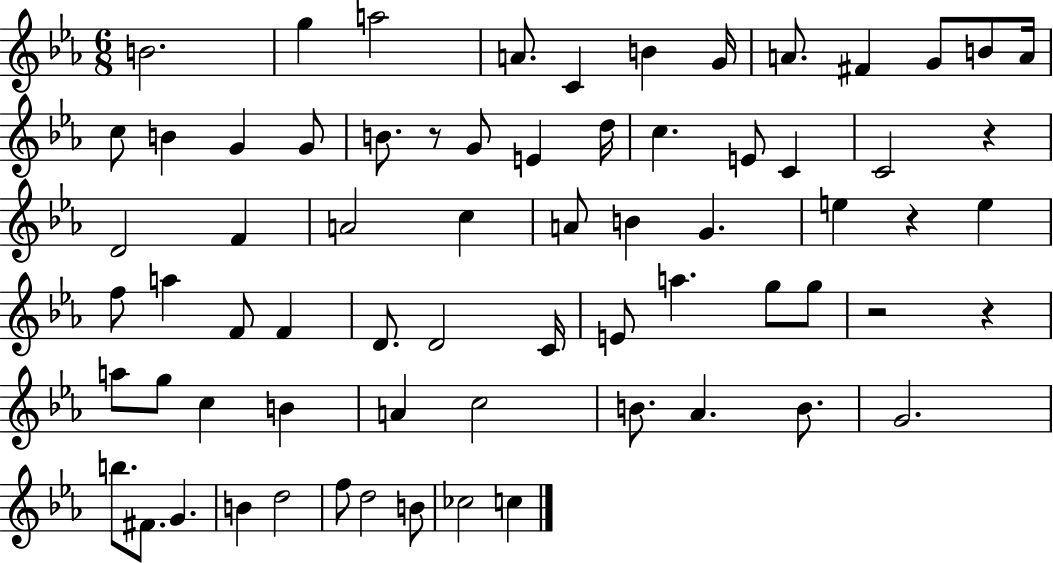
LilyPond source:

{
  \clef treble
  \numericTimeSignature
  \time 6/8
  \key ees \major
  b'2. | g''4 a''2 | a'8. c'4 b'4 g'16 | a'8. fis'4 g'8 b'8 a'16 | \break c''8 b'4 g'4 g'8 | b'8. r8 g'8 e'4 d''16 | c''4. e'8 c'4 | c'2 r4 | \break d'2 f'4 | a'2 c''4 | a'8 b'4 g'4. | e''4 r4 e''4 | \break f''8 a''4 f'8 f'4 | d'8. d'2 c'16 | e'8 a''4. g''8 g''8 | r2 r4 | \break a''8 g''8 c''4 b'4 | a'4 c''2 | b'8. aes'4. b'8. | g'2. | \break b''8. fis'8. g'4. | b'4 d''2 | f''8 d''2 b'8 | ces''2 c''4 | \break \bar "|."
}